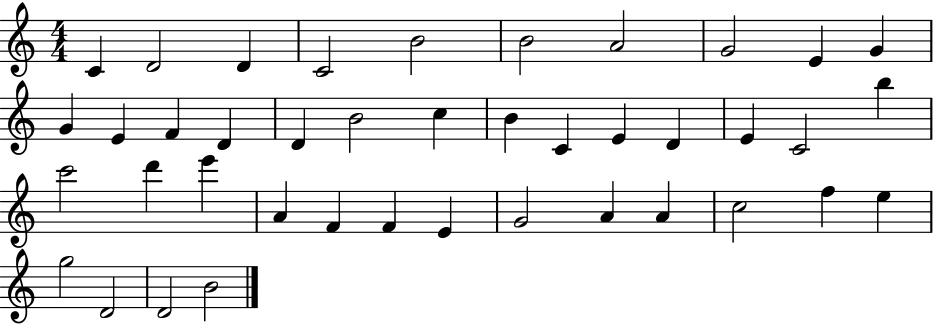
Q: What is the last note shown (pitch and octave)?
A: B4